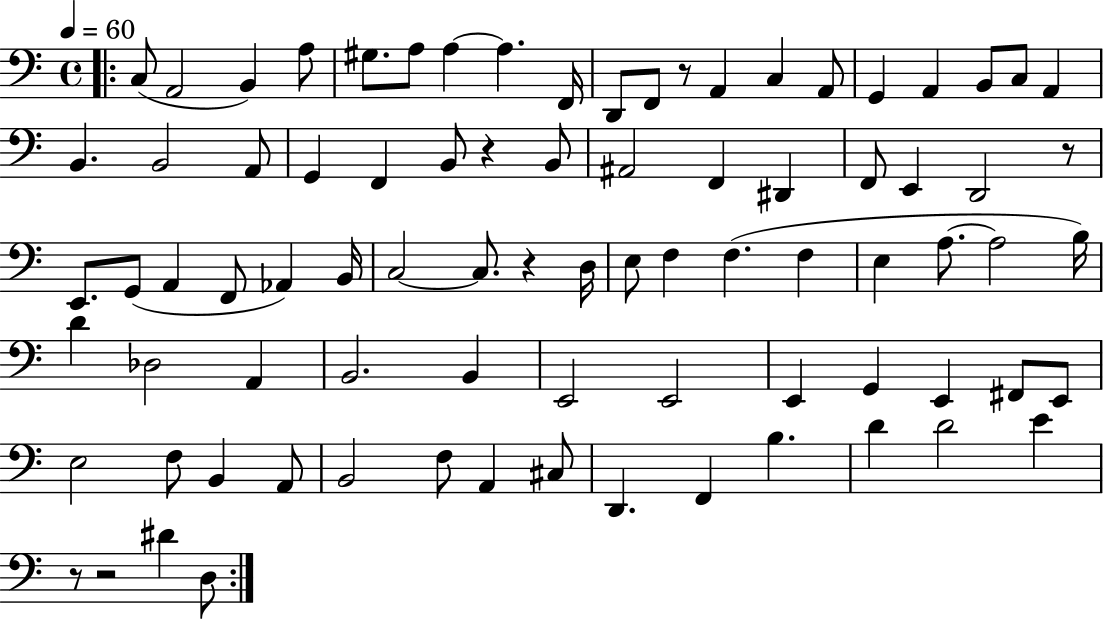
X:1
T:
M:C
L:1/8
Q:1/4=60
K:C clef=bass
|: (C, A,,4 B,,2) A, | ^G,3/2 A, A,2- A,3 F,,/2 | D,, F,, z A,,2 C,2 A,, | G,,2 A,,2 B,, C, A,,2 |
B,,3 B,,4 A,, | G,,2 F,,2 B,, z2 B,, | ^A,,4 F,,2 ^D,,2 | F,, E,,2 D,,4 z |
E,,3/2 (G,, A,,2 F,, _A,,2) B,,/2 | C,4- C,3/2 z2 D,/2 | E, F,2 (F,3 F,2 | E,2 A,3/2- A,4 B,/2) |
D2 _D,4 A,,2 | B,,6 B,,2 | E,,4 E,,4 | E,,2 G,,2 E,,2 ^F,, E,, |
E,4 F, B,,2 A,, | B,,4 F, A,,2 ^C, | D,,3 F,,2 B,3 | D2 D4 E2 |
z z4 ^D2 =D, :|